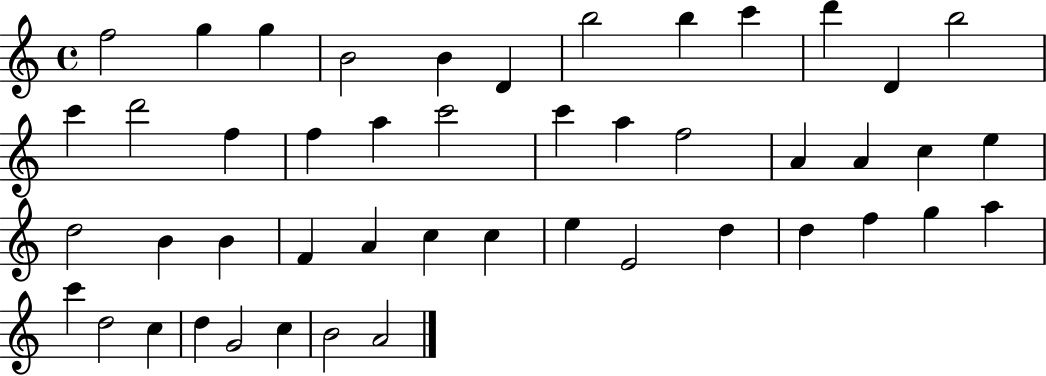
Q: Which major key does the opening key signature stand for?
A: C major